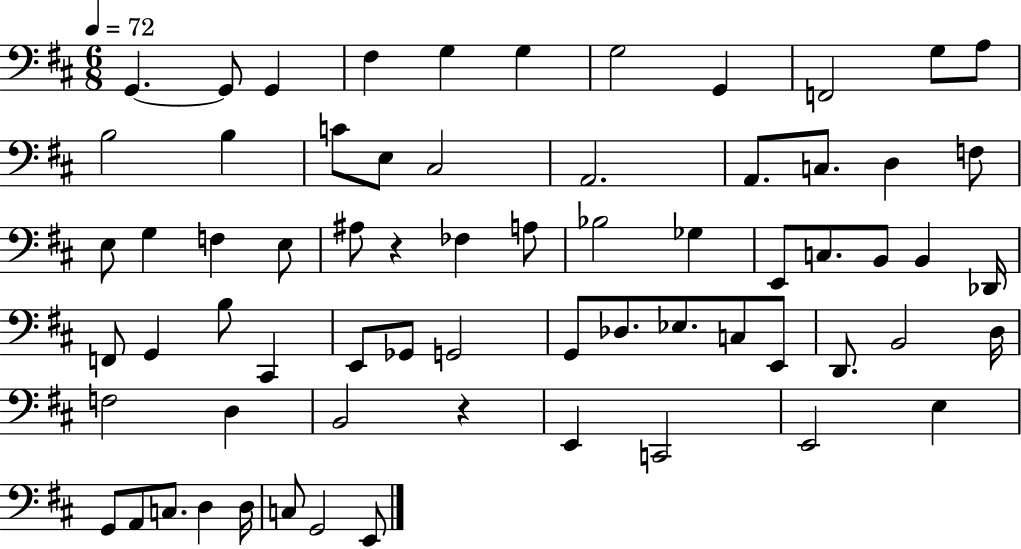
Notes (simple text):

G2/q. G2/e G2/q F#3/q G3/q G3/q G3/h G2/q F2/h G3/e A3/e B3/h B3/q C4/e E3/e C#3/h A2/h. A2/e. C3/e. D3/q F3/e E3/e G3/q F3/q E3/e A#3/e R/q Fb3/q A3/e Bb3/h Gb3/q E2/e C3/e. B2/e B2/q Db2/s F2/e G2/q B3/e C#2/q E2/e Gb2/e G2/h G2/e Db3/e. Eb3/e. C3/e E2/e D2/e. B2/h D3/s F3/h D3/q B2/h R/q E2/q C2/h E2/h E3/q G2/e A2/e C3/e. D3/q D3/s C3/e G2/h E2/e